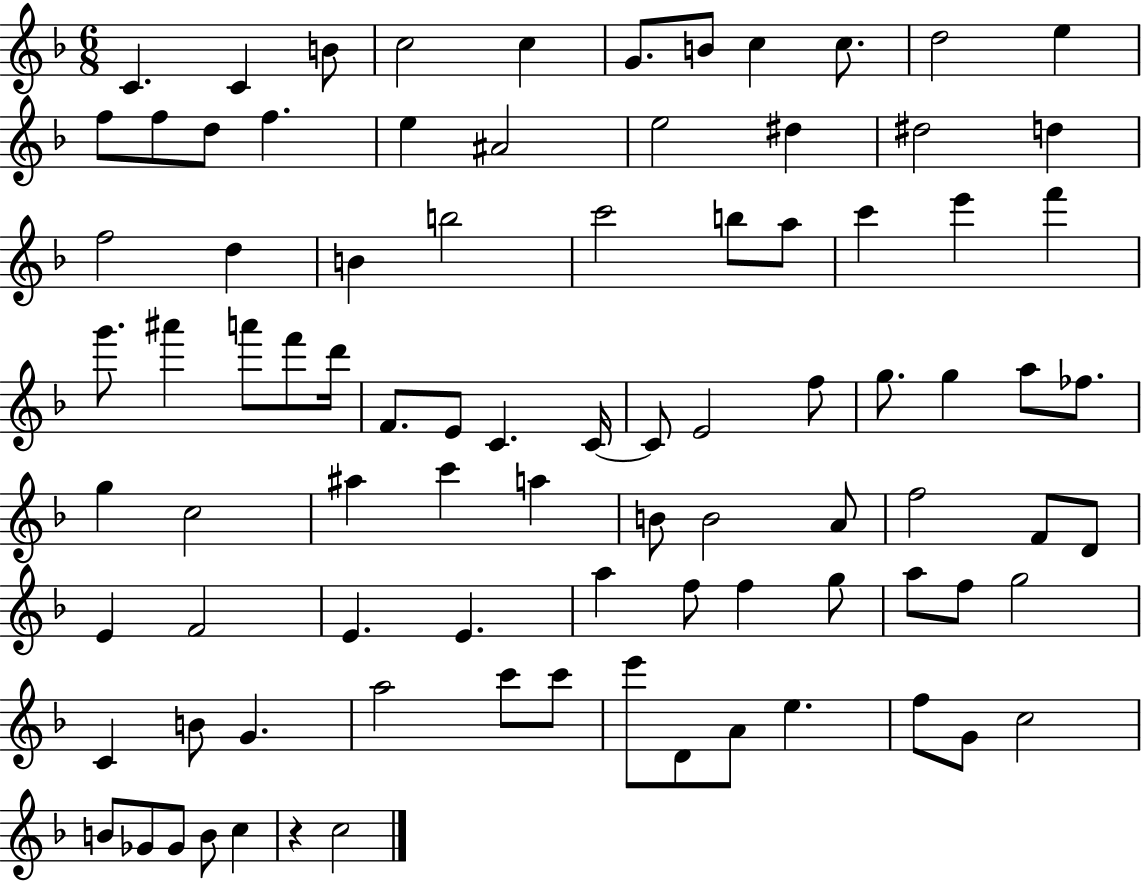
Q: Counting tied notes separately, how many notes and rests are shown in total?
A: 89